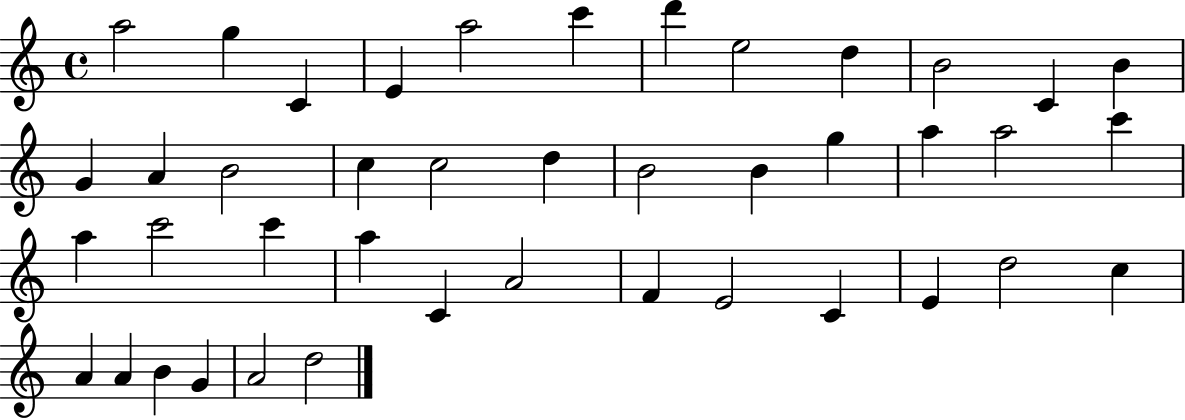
{
  \clef treble
  \time 4/4
  \defaultTimeSignature
  \key c \major
  a''2 g''4 c'4 | e'4 a''2 c'''4 | d'''4 e''2 d''4 | b'2 c'4 b'4 | \break g'4 a'4 b'2 | c''4 c''2 d''4 | b'2 b'4 g''4 | a''4 a''2 c'''4 | \break a''4 c'''2 c'''4 | a''4 c'4 a'2 | f'4 e'2 c'4 | e'4 d''2 c''4 | \break a'4 a'4 b'4 g'4 | a'2 d''2 | \bar "|."
}